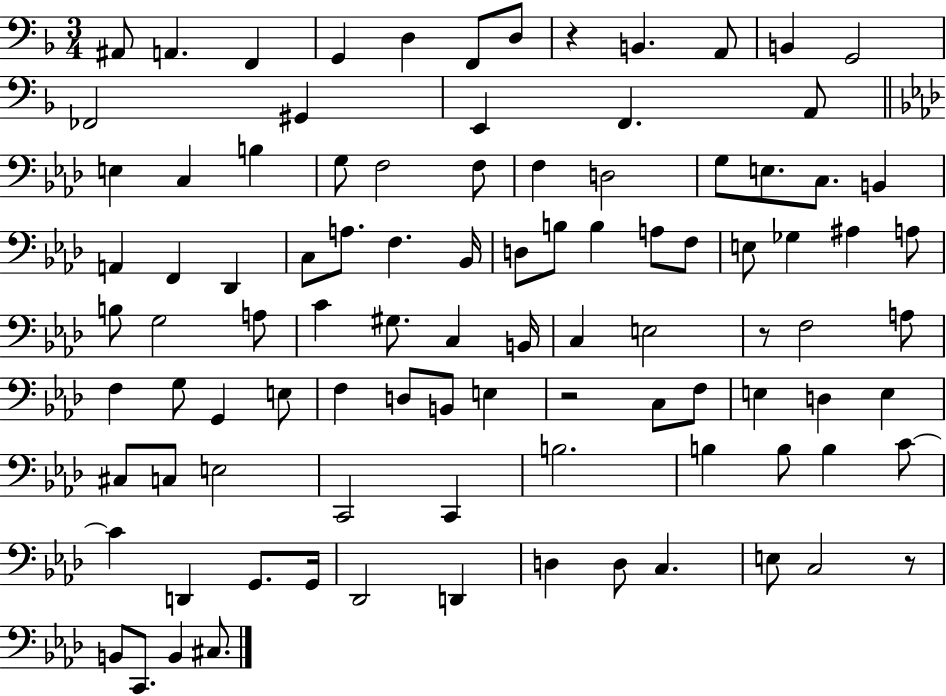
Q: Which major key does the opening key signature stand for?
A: F major